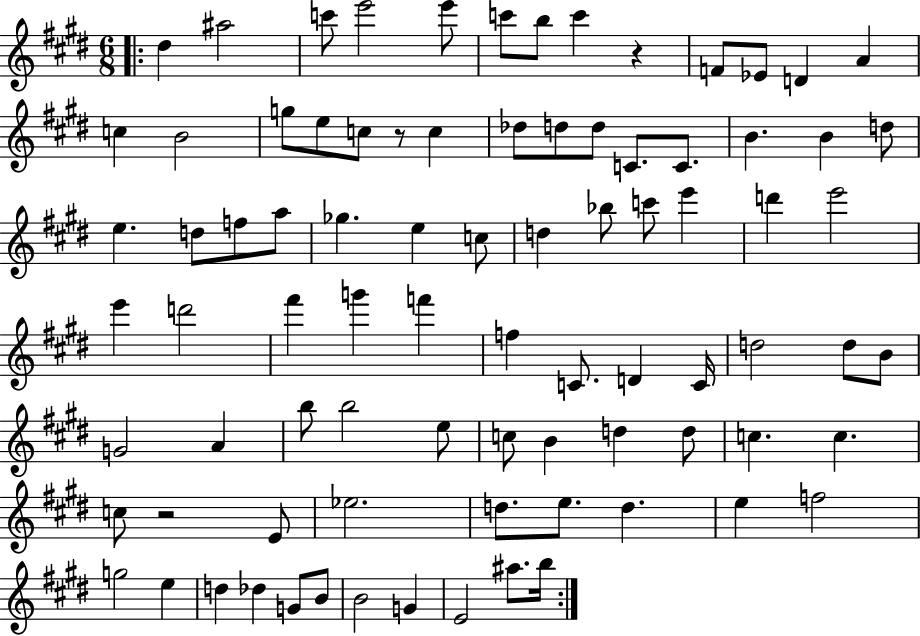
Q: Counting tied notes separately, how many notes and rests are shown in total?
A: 84